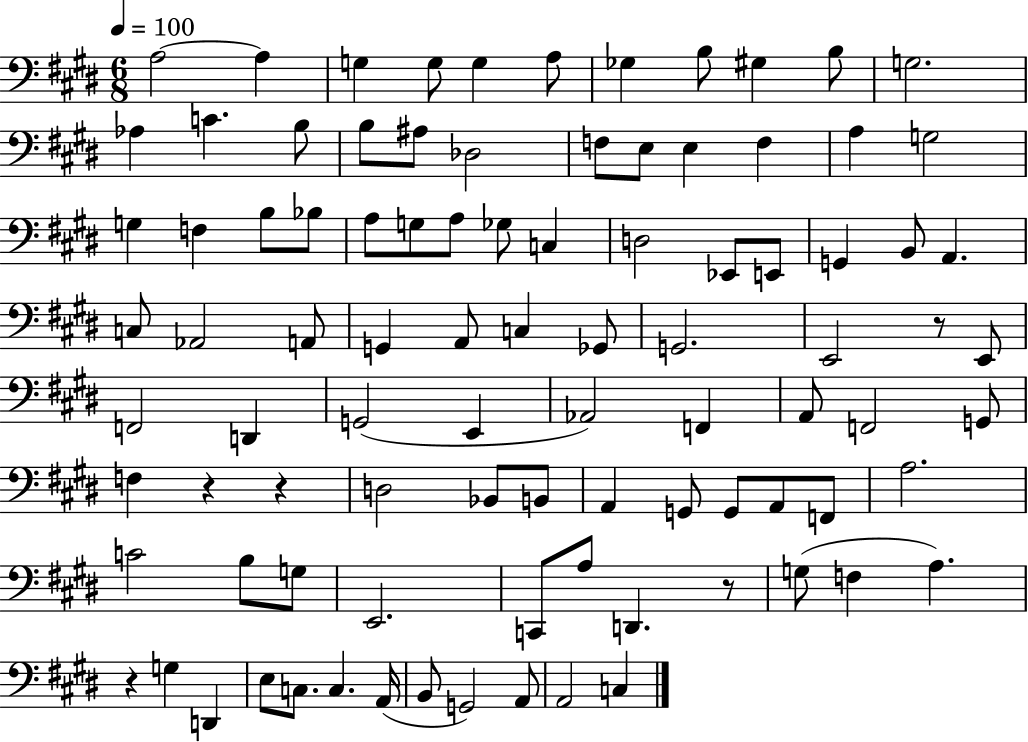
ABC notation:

X:1
T:
M:6/8
L:1/8
Q:1/4=100
K:E clef=bass
A,4- A,2 | =G,2 =G, =G,2 A, | _G,2 B, ^G,2 B, | =G,6 |
_A,2 =C3 B, | B, ^A, _D,4 | =F, E, E,2 =F,2 | A,2 =G,4 |
=G,2 =F,2 B, _B, | A, =G, A, _G, =C,2 | =D,4 _E,, =E,, | =G,,2 B,, A,,3 |
=C, _A,,4 =A,, | =G,,2 A,, =C,2 _G,, | =G,,6 | E,,4 z E,, |
=F,,4 =D,,2 | (=G,,4 E,,2 | _A,,4) =F,,2 | A,, =F,,4 =G,, |
=F,2 z2 z2 | =D,4 _B,, =B,, | A,,2 =G,, =G,, A,, =F,, | A,6 |
=C4 B, =G, | E,,6 | =C,, A, =D,,3 z | (=G, =F,2 A,3) |
z2 =G,2 =D,,2 | E, =C,3/2 =C,3 (A,,/2 | B,, =G,,4) A,, | A,,4 =C,2 |]